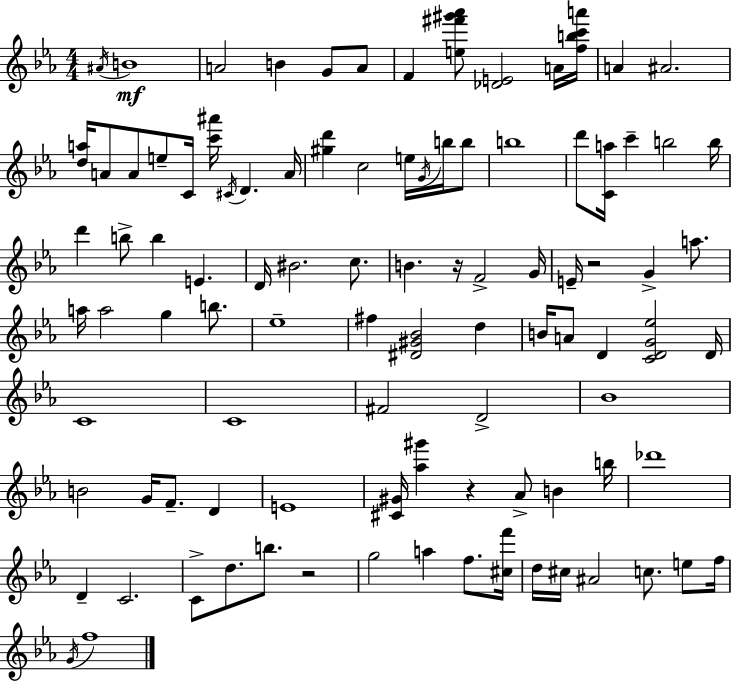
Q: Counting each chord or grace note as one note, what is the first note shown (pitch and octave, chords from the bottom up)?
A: A#4